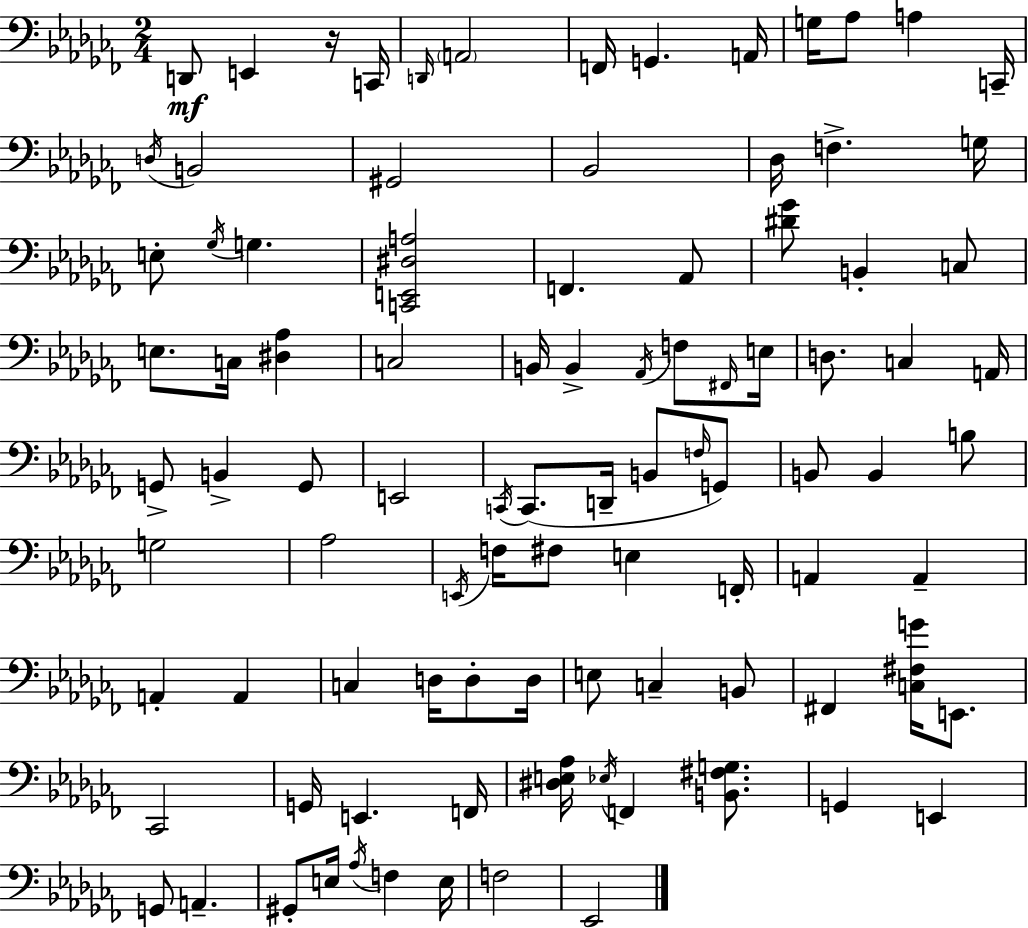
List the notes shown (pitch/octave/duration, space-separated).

D2/e E2/q R/s C2/s {D2/s} A2/h F2/s G2/q. A2/s G3/s Ab3/e A3/q C2/s {D3/s} B2/h G#2/h Bb2/h Db3/s F3/q. G3/s E3/e {Gb3/s} G3/q. [C2,E2,D#3,A3]/h F2/q. Ab2/e [D#4,Gb4]/e B2/q C3/e E3/e. C3/s [D#3,Ab3]/q C3/h B2/s B2/q {Ab2/s} F3/e {F#2/s} E3/s D3/e. C3/q A2/s G2/e B2/q G2/e E2/h {C2/s} C2/e. D2/s B2/e {F3/s} G2/e B2/e B2/q B3/e G3/h Ab3/h {E2/s} F3/s F#3/e E3/q F2/s A2/q A2/q A2/q A2/q C3/q D3/s D3/e D3/s E3/e C3/q B2/e F#2/q [C3,F#3,G4]/s E2/e. Cb2/h G2/s E2/q. F2/s [D#3,E3,Ab3]/s {Eb3/s} F2/q [B2,F#3,G3]/e. G2/q E2/q G2/e A2/q. G#2/e E3/s {Ab3/s} F3/q E3/s F3/h Eb2/h